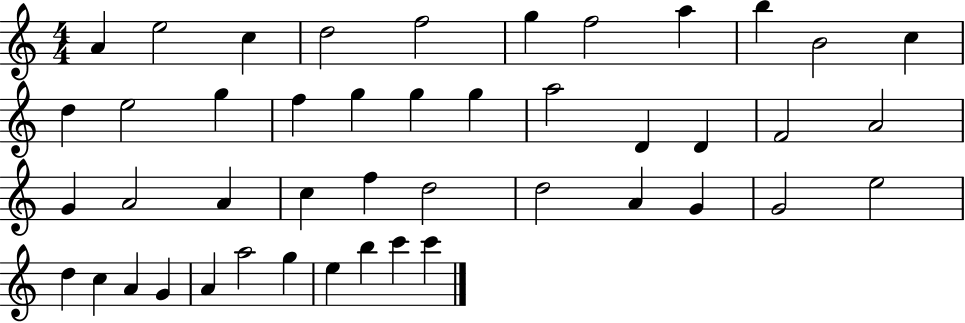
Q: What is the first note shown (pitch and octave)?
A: A4